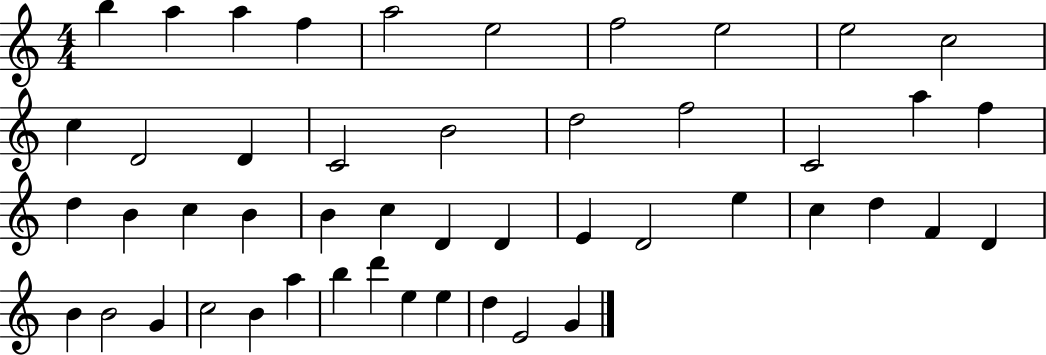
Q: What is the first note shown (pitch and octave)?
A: B5